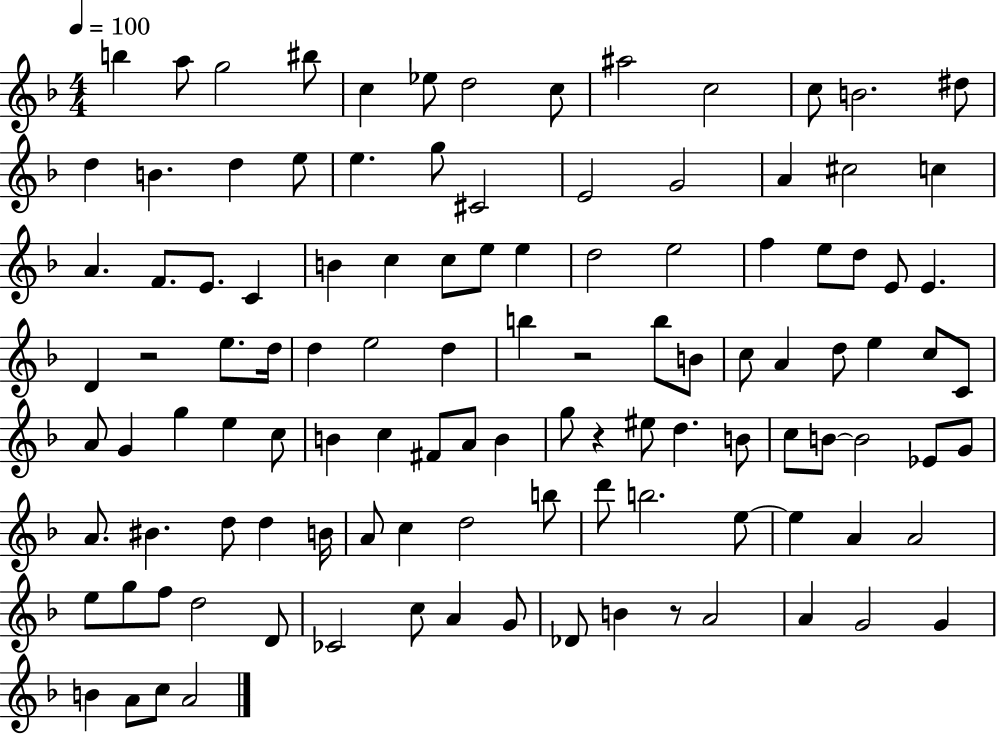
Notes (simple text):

B5/q A5/e G5/h B#5/e C5/q Eb5/e D5/h C5/e A#5/h C5/h C5/e B4/h. D#5/e D5/q B4/q. D5/q E5/e E5/q. G5/e C#4/h E4/h G4/h A4/q C#5/h C5/q A4/q. F4/e. E4/e. C4/q B4/q C5/q C5/e E5/e E5/q D5/h E5/h F5/q E5/e D5/e E4/e E4/q. D4/q R/h E5/e. D5/s D5/q E5/h D5/q B5/q R/h B5/e B4/e C5/e A4/q D5/e E5/q C5/e C4/e A4/e G4/q G5/q E5/q C5/e B4/q C5/q F#4/e A4/e B4/q G5/e R/q E#5/e D5/q. B4/e C5/e B4/e B4/h Eb4/e G4/e A4/e. B#4/q. D5/e D5/q B4/s A4/e C5/q D5/h B5/e D6/e B5/h. E5/e E5/q A4/q A4/h E5/e G5/e F5/e D5/h D4/e Cb4/h C5/e A4/q G4/e Db4/e B4/q R/e A4/h A4/q G4/h G4/q B4/q A4/e C5/e A4/h